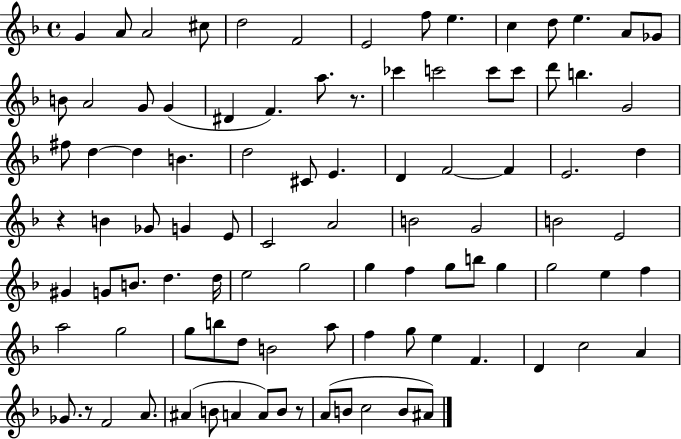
X:1
T:
M:C
L:1/8
K:F
G2 A A4 ^c | d4 F4 | E4 f e3 | c2 d e3 A _G |
=B A4 G (G2 | ^D2 F3) a3/2 z3/2 | _c'2 =c'4 =c' =c' | d' =b3 G4 |
^f d2- d2 =B3 | d4 ^C E3 | D2 F4- F2 | E6 d2 |
z2 =B2 _G =G2 E | C4 A4 | =B4 G4 | =B4 E4 |
^G2 =G =B3/2 d3 d/2 | e4 g4 | g2 f2 g =b g2 | g4 e2 f2 |
a4 g4 | g =b d =B4 a | f2 g e2 F3 | D2 c4 A2 |
_G3/2 z F4 A3/2 | (^A2 =B =A2 =A) =B z | (A =B c4 =B ^A) |]